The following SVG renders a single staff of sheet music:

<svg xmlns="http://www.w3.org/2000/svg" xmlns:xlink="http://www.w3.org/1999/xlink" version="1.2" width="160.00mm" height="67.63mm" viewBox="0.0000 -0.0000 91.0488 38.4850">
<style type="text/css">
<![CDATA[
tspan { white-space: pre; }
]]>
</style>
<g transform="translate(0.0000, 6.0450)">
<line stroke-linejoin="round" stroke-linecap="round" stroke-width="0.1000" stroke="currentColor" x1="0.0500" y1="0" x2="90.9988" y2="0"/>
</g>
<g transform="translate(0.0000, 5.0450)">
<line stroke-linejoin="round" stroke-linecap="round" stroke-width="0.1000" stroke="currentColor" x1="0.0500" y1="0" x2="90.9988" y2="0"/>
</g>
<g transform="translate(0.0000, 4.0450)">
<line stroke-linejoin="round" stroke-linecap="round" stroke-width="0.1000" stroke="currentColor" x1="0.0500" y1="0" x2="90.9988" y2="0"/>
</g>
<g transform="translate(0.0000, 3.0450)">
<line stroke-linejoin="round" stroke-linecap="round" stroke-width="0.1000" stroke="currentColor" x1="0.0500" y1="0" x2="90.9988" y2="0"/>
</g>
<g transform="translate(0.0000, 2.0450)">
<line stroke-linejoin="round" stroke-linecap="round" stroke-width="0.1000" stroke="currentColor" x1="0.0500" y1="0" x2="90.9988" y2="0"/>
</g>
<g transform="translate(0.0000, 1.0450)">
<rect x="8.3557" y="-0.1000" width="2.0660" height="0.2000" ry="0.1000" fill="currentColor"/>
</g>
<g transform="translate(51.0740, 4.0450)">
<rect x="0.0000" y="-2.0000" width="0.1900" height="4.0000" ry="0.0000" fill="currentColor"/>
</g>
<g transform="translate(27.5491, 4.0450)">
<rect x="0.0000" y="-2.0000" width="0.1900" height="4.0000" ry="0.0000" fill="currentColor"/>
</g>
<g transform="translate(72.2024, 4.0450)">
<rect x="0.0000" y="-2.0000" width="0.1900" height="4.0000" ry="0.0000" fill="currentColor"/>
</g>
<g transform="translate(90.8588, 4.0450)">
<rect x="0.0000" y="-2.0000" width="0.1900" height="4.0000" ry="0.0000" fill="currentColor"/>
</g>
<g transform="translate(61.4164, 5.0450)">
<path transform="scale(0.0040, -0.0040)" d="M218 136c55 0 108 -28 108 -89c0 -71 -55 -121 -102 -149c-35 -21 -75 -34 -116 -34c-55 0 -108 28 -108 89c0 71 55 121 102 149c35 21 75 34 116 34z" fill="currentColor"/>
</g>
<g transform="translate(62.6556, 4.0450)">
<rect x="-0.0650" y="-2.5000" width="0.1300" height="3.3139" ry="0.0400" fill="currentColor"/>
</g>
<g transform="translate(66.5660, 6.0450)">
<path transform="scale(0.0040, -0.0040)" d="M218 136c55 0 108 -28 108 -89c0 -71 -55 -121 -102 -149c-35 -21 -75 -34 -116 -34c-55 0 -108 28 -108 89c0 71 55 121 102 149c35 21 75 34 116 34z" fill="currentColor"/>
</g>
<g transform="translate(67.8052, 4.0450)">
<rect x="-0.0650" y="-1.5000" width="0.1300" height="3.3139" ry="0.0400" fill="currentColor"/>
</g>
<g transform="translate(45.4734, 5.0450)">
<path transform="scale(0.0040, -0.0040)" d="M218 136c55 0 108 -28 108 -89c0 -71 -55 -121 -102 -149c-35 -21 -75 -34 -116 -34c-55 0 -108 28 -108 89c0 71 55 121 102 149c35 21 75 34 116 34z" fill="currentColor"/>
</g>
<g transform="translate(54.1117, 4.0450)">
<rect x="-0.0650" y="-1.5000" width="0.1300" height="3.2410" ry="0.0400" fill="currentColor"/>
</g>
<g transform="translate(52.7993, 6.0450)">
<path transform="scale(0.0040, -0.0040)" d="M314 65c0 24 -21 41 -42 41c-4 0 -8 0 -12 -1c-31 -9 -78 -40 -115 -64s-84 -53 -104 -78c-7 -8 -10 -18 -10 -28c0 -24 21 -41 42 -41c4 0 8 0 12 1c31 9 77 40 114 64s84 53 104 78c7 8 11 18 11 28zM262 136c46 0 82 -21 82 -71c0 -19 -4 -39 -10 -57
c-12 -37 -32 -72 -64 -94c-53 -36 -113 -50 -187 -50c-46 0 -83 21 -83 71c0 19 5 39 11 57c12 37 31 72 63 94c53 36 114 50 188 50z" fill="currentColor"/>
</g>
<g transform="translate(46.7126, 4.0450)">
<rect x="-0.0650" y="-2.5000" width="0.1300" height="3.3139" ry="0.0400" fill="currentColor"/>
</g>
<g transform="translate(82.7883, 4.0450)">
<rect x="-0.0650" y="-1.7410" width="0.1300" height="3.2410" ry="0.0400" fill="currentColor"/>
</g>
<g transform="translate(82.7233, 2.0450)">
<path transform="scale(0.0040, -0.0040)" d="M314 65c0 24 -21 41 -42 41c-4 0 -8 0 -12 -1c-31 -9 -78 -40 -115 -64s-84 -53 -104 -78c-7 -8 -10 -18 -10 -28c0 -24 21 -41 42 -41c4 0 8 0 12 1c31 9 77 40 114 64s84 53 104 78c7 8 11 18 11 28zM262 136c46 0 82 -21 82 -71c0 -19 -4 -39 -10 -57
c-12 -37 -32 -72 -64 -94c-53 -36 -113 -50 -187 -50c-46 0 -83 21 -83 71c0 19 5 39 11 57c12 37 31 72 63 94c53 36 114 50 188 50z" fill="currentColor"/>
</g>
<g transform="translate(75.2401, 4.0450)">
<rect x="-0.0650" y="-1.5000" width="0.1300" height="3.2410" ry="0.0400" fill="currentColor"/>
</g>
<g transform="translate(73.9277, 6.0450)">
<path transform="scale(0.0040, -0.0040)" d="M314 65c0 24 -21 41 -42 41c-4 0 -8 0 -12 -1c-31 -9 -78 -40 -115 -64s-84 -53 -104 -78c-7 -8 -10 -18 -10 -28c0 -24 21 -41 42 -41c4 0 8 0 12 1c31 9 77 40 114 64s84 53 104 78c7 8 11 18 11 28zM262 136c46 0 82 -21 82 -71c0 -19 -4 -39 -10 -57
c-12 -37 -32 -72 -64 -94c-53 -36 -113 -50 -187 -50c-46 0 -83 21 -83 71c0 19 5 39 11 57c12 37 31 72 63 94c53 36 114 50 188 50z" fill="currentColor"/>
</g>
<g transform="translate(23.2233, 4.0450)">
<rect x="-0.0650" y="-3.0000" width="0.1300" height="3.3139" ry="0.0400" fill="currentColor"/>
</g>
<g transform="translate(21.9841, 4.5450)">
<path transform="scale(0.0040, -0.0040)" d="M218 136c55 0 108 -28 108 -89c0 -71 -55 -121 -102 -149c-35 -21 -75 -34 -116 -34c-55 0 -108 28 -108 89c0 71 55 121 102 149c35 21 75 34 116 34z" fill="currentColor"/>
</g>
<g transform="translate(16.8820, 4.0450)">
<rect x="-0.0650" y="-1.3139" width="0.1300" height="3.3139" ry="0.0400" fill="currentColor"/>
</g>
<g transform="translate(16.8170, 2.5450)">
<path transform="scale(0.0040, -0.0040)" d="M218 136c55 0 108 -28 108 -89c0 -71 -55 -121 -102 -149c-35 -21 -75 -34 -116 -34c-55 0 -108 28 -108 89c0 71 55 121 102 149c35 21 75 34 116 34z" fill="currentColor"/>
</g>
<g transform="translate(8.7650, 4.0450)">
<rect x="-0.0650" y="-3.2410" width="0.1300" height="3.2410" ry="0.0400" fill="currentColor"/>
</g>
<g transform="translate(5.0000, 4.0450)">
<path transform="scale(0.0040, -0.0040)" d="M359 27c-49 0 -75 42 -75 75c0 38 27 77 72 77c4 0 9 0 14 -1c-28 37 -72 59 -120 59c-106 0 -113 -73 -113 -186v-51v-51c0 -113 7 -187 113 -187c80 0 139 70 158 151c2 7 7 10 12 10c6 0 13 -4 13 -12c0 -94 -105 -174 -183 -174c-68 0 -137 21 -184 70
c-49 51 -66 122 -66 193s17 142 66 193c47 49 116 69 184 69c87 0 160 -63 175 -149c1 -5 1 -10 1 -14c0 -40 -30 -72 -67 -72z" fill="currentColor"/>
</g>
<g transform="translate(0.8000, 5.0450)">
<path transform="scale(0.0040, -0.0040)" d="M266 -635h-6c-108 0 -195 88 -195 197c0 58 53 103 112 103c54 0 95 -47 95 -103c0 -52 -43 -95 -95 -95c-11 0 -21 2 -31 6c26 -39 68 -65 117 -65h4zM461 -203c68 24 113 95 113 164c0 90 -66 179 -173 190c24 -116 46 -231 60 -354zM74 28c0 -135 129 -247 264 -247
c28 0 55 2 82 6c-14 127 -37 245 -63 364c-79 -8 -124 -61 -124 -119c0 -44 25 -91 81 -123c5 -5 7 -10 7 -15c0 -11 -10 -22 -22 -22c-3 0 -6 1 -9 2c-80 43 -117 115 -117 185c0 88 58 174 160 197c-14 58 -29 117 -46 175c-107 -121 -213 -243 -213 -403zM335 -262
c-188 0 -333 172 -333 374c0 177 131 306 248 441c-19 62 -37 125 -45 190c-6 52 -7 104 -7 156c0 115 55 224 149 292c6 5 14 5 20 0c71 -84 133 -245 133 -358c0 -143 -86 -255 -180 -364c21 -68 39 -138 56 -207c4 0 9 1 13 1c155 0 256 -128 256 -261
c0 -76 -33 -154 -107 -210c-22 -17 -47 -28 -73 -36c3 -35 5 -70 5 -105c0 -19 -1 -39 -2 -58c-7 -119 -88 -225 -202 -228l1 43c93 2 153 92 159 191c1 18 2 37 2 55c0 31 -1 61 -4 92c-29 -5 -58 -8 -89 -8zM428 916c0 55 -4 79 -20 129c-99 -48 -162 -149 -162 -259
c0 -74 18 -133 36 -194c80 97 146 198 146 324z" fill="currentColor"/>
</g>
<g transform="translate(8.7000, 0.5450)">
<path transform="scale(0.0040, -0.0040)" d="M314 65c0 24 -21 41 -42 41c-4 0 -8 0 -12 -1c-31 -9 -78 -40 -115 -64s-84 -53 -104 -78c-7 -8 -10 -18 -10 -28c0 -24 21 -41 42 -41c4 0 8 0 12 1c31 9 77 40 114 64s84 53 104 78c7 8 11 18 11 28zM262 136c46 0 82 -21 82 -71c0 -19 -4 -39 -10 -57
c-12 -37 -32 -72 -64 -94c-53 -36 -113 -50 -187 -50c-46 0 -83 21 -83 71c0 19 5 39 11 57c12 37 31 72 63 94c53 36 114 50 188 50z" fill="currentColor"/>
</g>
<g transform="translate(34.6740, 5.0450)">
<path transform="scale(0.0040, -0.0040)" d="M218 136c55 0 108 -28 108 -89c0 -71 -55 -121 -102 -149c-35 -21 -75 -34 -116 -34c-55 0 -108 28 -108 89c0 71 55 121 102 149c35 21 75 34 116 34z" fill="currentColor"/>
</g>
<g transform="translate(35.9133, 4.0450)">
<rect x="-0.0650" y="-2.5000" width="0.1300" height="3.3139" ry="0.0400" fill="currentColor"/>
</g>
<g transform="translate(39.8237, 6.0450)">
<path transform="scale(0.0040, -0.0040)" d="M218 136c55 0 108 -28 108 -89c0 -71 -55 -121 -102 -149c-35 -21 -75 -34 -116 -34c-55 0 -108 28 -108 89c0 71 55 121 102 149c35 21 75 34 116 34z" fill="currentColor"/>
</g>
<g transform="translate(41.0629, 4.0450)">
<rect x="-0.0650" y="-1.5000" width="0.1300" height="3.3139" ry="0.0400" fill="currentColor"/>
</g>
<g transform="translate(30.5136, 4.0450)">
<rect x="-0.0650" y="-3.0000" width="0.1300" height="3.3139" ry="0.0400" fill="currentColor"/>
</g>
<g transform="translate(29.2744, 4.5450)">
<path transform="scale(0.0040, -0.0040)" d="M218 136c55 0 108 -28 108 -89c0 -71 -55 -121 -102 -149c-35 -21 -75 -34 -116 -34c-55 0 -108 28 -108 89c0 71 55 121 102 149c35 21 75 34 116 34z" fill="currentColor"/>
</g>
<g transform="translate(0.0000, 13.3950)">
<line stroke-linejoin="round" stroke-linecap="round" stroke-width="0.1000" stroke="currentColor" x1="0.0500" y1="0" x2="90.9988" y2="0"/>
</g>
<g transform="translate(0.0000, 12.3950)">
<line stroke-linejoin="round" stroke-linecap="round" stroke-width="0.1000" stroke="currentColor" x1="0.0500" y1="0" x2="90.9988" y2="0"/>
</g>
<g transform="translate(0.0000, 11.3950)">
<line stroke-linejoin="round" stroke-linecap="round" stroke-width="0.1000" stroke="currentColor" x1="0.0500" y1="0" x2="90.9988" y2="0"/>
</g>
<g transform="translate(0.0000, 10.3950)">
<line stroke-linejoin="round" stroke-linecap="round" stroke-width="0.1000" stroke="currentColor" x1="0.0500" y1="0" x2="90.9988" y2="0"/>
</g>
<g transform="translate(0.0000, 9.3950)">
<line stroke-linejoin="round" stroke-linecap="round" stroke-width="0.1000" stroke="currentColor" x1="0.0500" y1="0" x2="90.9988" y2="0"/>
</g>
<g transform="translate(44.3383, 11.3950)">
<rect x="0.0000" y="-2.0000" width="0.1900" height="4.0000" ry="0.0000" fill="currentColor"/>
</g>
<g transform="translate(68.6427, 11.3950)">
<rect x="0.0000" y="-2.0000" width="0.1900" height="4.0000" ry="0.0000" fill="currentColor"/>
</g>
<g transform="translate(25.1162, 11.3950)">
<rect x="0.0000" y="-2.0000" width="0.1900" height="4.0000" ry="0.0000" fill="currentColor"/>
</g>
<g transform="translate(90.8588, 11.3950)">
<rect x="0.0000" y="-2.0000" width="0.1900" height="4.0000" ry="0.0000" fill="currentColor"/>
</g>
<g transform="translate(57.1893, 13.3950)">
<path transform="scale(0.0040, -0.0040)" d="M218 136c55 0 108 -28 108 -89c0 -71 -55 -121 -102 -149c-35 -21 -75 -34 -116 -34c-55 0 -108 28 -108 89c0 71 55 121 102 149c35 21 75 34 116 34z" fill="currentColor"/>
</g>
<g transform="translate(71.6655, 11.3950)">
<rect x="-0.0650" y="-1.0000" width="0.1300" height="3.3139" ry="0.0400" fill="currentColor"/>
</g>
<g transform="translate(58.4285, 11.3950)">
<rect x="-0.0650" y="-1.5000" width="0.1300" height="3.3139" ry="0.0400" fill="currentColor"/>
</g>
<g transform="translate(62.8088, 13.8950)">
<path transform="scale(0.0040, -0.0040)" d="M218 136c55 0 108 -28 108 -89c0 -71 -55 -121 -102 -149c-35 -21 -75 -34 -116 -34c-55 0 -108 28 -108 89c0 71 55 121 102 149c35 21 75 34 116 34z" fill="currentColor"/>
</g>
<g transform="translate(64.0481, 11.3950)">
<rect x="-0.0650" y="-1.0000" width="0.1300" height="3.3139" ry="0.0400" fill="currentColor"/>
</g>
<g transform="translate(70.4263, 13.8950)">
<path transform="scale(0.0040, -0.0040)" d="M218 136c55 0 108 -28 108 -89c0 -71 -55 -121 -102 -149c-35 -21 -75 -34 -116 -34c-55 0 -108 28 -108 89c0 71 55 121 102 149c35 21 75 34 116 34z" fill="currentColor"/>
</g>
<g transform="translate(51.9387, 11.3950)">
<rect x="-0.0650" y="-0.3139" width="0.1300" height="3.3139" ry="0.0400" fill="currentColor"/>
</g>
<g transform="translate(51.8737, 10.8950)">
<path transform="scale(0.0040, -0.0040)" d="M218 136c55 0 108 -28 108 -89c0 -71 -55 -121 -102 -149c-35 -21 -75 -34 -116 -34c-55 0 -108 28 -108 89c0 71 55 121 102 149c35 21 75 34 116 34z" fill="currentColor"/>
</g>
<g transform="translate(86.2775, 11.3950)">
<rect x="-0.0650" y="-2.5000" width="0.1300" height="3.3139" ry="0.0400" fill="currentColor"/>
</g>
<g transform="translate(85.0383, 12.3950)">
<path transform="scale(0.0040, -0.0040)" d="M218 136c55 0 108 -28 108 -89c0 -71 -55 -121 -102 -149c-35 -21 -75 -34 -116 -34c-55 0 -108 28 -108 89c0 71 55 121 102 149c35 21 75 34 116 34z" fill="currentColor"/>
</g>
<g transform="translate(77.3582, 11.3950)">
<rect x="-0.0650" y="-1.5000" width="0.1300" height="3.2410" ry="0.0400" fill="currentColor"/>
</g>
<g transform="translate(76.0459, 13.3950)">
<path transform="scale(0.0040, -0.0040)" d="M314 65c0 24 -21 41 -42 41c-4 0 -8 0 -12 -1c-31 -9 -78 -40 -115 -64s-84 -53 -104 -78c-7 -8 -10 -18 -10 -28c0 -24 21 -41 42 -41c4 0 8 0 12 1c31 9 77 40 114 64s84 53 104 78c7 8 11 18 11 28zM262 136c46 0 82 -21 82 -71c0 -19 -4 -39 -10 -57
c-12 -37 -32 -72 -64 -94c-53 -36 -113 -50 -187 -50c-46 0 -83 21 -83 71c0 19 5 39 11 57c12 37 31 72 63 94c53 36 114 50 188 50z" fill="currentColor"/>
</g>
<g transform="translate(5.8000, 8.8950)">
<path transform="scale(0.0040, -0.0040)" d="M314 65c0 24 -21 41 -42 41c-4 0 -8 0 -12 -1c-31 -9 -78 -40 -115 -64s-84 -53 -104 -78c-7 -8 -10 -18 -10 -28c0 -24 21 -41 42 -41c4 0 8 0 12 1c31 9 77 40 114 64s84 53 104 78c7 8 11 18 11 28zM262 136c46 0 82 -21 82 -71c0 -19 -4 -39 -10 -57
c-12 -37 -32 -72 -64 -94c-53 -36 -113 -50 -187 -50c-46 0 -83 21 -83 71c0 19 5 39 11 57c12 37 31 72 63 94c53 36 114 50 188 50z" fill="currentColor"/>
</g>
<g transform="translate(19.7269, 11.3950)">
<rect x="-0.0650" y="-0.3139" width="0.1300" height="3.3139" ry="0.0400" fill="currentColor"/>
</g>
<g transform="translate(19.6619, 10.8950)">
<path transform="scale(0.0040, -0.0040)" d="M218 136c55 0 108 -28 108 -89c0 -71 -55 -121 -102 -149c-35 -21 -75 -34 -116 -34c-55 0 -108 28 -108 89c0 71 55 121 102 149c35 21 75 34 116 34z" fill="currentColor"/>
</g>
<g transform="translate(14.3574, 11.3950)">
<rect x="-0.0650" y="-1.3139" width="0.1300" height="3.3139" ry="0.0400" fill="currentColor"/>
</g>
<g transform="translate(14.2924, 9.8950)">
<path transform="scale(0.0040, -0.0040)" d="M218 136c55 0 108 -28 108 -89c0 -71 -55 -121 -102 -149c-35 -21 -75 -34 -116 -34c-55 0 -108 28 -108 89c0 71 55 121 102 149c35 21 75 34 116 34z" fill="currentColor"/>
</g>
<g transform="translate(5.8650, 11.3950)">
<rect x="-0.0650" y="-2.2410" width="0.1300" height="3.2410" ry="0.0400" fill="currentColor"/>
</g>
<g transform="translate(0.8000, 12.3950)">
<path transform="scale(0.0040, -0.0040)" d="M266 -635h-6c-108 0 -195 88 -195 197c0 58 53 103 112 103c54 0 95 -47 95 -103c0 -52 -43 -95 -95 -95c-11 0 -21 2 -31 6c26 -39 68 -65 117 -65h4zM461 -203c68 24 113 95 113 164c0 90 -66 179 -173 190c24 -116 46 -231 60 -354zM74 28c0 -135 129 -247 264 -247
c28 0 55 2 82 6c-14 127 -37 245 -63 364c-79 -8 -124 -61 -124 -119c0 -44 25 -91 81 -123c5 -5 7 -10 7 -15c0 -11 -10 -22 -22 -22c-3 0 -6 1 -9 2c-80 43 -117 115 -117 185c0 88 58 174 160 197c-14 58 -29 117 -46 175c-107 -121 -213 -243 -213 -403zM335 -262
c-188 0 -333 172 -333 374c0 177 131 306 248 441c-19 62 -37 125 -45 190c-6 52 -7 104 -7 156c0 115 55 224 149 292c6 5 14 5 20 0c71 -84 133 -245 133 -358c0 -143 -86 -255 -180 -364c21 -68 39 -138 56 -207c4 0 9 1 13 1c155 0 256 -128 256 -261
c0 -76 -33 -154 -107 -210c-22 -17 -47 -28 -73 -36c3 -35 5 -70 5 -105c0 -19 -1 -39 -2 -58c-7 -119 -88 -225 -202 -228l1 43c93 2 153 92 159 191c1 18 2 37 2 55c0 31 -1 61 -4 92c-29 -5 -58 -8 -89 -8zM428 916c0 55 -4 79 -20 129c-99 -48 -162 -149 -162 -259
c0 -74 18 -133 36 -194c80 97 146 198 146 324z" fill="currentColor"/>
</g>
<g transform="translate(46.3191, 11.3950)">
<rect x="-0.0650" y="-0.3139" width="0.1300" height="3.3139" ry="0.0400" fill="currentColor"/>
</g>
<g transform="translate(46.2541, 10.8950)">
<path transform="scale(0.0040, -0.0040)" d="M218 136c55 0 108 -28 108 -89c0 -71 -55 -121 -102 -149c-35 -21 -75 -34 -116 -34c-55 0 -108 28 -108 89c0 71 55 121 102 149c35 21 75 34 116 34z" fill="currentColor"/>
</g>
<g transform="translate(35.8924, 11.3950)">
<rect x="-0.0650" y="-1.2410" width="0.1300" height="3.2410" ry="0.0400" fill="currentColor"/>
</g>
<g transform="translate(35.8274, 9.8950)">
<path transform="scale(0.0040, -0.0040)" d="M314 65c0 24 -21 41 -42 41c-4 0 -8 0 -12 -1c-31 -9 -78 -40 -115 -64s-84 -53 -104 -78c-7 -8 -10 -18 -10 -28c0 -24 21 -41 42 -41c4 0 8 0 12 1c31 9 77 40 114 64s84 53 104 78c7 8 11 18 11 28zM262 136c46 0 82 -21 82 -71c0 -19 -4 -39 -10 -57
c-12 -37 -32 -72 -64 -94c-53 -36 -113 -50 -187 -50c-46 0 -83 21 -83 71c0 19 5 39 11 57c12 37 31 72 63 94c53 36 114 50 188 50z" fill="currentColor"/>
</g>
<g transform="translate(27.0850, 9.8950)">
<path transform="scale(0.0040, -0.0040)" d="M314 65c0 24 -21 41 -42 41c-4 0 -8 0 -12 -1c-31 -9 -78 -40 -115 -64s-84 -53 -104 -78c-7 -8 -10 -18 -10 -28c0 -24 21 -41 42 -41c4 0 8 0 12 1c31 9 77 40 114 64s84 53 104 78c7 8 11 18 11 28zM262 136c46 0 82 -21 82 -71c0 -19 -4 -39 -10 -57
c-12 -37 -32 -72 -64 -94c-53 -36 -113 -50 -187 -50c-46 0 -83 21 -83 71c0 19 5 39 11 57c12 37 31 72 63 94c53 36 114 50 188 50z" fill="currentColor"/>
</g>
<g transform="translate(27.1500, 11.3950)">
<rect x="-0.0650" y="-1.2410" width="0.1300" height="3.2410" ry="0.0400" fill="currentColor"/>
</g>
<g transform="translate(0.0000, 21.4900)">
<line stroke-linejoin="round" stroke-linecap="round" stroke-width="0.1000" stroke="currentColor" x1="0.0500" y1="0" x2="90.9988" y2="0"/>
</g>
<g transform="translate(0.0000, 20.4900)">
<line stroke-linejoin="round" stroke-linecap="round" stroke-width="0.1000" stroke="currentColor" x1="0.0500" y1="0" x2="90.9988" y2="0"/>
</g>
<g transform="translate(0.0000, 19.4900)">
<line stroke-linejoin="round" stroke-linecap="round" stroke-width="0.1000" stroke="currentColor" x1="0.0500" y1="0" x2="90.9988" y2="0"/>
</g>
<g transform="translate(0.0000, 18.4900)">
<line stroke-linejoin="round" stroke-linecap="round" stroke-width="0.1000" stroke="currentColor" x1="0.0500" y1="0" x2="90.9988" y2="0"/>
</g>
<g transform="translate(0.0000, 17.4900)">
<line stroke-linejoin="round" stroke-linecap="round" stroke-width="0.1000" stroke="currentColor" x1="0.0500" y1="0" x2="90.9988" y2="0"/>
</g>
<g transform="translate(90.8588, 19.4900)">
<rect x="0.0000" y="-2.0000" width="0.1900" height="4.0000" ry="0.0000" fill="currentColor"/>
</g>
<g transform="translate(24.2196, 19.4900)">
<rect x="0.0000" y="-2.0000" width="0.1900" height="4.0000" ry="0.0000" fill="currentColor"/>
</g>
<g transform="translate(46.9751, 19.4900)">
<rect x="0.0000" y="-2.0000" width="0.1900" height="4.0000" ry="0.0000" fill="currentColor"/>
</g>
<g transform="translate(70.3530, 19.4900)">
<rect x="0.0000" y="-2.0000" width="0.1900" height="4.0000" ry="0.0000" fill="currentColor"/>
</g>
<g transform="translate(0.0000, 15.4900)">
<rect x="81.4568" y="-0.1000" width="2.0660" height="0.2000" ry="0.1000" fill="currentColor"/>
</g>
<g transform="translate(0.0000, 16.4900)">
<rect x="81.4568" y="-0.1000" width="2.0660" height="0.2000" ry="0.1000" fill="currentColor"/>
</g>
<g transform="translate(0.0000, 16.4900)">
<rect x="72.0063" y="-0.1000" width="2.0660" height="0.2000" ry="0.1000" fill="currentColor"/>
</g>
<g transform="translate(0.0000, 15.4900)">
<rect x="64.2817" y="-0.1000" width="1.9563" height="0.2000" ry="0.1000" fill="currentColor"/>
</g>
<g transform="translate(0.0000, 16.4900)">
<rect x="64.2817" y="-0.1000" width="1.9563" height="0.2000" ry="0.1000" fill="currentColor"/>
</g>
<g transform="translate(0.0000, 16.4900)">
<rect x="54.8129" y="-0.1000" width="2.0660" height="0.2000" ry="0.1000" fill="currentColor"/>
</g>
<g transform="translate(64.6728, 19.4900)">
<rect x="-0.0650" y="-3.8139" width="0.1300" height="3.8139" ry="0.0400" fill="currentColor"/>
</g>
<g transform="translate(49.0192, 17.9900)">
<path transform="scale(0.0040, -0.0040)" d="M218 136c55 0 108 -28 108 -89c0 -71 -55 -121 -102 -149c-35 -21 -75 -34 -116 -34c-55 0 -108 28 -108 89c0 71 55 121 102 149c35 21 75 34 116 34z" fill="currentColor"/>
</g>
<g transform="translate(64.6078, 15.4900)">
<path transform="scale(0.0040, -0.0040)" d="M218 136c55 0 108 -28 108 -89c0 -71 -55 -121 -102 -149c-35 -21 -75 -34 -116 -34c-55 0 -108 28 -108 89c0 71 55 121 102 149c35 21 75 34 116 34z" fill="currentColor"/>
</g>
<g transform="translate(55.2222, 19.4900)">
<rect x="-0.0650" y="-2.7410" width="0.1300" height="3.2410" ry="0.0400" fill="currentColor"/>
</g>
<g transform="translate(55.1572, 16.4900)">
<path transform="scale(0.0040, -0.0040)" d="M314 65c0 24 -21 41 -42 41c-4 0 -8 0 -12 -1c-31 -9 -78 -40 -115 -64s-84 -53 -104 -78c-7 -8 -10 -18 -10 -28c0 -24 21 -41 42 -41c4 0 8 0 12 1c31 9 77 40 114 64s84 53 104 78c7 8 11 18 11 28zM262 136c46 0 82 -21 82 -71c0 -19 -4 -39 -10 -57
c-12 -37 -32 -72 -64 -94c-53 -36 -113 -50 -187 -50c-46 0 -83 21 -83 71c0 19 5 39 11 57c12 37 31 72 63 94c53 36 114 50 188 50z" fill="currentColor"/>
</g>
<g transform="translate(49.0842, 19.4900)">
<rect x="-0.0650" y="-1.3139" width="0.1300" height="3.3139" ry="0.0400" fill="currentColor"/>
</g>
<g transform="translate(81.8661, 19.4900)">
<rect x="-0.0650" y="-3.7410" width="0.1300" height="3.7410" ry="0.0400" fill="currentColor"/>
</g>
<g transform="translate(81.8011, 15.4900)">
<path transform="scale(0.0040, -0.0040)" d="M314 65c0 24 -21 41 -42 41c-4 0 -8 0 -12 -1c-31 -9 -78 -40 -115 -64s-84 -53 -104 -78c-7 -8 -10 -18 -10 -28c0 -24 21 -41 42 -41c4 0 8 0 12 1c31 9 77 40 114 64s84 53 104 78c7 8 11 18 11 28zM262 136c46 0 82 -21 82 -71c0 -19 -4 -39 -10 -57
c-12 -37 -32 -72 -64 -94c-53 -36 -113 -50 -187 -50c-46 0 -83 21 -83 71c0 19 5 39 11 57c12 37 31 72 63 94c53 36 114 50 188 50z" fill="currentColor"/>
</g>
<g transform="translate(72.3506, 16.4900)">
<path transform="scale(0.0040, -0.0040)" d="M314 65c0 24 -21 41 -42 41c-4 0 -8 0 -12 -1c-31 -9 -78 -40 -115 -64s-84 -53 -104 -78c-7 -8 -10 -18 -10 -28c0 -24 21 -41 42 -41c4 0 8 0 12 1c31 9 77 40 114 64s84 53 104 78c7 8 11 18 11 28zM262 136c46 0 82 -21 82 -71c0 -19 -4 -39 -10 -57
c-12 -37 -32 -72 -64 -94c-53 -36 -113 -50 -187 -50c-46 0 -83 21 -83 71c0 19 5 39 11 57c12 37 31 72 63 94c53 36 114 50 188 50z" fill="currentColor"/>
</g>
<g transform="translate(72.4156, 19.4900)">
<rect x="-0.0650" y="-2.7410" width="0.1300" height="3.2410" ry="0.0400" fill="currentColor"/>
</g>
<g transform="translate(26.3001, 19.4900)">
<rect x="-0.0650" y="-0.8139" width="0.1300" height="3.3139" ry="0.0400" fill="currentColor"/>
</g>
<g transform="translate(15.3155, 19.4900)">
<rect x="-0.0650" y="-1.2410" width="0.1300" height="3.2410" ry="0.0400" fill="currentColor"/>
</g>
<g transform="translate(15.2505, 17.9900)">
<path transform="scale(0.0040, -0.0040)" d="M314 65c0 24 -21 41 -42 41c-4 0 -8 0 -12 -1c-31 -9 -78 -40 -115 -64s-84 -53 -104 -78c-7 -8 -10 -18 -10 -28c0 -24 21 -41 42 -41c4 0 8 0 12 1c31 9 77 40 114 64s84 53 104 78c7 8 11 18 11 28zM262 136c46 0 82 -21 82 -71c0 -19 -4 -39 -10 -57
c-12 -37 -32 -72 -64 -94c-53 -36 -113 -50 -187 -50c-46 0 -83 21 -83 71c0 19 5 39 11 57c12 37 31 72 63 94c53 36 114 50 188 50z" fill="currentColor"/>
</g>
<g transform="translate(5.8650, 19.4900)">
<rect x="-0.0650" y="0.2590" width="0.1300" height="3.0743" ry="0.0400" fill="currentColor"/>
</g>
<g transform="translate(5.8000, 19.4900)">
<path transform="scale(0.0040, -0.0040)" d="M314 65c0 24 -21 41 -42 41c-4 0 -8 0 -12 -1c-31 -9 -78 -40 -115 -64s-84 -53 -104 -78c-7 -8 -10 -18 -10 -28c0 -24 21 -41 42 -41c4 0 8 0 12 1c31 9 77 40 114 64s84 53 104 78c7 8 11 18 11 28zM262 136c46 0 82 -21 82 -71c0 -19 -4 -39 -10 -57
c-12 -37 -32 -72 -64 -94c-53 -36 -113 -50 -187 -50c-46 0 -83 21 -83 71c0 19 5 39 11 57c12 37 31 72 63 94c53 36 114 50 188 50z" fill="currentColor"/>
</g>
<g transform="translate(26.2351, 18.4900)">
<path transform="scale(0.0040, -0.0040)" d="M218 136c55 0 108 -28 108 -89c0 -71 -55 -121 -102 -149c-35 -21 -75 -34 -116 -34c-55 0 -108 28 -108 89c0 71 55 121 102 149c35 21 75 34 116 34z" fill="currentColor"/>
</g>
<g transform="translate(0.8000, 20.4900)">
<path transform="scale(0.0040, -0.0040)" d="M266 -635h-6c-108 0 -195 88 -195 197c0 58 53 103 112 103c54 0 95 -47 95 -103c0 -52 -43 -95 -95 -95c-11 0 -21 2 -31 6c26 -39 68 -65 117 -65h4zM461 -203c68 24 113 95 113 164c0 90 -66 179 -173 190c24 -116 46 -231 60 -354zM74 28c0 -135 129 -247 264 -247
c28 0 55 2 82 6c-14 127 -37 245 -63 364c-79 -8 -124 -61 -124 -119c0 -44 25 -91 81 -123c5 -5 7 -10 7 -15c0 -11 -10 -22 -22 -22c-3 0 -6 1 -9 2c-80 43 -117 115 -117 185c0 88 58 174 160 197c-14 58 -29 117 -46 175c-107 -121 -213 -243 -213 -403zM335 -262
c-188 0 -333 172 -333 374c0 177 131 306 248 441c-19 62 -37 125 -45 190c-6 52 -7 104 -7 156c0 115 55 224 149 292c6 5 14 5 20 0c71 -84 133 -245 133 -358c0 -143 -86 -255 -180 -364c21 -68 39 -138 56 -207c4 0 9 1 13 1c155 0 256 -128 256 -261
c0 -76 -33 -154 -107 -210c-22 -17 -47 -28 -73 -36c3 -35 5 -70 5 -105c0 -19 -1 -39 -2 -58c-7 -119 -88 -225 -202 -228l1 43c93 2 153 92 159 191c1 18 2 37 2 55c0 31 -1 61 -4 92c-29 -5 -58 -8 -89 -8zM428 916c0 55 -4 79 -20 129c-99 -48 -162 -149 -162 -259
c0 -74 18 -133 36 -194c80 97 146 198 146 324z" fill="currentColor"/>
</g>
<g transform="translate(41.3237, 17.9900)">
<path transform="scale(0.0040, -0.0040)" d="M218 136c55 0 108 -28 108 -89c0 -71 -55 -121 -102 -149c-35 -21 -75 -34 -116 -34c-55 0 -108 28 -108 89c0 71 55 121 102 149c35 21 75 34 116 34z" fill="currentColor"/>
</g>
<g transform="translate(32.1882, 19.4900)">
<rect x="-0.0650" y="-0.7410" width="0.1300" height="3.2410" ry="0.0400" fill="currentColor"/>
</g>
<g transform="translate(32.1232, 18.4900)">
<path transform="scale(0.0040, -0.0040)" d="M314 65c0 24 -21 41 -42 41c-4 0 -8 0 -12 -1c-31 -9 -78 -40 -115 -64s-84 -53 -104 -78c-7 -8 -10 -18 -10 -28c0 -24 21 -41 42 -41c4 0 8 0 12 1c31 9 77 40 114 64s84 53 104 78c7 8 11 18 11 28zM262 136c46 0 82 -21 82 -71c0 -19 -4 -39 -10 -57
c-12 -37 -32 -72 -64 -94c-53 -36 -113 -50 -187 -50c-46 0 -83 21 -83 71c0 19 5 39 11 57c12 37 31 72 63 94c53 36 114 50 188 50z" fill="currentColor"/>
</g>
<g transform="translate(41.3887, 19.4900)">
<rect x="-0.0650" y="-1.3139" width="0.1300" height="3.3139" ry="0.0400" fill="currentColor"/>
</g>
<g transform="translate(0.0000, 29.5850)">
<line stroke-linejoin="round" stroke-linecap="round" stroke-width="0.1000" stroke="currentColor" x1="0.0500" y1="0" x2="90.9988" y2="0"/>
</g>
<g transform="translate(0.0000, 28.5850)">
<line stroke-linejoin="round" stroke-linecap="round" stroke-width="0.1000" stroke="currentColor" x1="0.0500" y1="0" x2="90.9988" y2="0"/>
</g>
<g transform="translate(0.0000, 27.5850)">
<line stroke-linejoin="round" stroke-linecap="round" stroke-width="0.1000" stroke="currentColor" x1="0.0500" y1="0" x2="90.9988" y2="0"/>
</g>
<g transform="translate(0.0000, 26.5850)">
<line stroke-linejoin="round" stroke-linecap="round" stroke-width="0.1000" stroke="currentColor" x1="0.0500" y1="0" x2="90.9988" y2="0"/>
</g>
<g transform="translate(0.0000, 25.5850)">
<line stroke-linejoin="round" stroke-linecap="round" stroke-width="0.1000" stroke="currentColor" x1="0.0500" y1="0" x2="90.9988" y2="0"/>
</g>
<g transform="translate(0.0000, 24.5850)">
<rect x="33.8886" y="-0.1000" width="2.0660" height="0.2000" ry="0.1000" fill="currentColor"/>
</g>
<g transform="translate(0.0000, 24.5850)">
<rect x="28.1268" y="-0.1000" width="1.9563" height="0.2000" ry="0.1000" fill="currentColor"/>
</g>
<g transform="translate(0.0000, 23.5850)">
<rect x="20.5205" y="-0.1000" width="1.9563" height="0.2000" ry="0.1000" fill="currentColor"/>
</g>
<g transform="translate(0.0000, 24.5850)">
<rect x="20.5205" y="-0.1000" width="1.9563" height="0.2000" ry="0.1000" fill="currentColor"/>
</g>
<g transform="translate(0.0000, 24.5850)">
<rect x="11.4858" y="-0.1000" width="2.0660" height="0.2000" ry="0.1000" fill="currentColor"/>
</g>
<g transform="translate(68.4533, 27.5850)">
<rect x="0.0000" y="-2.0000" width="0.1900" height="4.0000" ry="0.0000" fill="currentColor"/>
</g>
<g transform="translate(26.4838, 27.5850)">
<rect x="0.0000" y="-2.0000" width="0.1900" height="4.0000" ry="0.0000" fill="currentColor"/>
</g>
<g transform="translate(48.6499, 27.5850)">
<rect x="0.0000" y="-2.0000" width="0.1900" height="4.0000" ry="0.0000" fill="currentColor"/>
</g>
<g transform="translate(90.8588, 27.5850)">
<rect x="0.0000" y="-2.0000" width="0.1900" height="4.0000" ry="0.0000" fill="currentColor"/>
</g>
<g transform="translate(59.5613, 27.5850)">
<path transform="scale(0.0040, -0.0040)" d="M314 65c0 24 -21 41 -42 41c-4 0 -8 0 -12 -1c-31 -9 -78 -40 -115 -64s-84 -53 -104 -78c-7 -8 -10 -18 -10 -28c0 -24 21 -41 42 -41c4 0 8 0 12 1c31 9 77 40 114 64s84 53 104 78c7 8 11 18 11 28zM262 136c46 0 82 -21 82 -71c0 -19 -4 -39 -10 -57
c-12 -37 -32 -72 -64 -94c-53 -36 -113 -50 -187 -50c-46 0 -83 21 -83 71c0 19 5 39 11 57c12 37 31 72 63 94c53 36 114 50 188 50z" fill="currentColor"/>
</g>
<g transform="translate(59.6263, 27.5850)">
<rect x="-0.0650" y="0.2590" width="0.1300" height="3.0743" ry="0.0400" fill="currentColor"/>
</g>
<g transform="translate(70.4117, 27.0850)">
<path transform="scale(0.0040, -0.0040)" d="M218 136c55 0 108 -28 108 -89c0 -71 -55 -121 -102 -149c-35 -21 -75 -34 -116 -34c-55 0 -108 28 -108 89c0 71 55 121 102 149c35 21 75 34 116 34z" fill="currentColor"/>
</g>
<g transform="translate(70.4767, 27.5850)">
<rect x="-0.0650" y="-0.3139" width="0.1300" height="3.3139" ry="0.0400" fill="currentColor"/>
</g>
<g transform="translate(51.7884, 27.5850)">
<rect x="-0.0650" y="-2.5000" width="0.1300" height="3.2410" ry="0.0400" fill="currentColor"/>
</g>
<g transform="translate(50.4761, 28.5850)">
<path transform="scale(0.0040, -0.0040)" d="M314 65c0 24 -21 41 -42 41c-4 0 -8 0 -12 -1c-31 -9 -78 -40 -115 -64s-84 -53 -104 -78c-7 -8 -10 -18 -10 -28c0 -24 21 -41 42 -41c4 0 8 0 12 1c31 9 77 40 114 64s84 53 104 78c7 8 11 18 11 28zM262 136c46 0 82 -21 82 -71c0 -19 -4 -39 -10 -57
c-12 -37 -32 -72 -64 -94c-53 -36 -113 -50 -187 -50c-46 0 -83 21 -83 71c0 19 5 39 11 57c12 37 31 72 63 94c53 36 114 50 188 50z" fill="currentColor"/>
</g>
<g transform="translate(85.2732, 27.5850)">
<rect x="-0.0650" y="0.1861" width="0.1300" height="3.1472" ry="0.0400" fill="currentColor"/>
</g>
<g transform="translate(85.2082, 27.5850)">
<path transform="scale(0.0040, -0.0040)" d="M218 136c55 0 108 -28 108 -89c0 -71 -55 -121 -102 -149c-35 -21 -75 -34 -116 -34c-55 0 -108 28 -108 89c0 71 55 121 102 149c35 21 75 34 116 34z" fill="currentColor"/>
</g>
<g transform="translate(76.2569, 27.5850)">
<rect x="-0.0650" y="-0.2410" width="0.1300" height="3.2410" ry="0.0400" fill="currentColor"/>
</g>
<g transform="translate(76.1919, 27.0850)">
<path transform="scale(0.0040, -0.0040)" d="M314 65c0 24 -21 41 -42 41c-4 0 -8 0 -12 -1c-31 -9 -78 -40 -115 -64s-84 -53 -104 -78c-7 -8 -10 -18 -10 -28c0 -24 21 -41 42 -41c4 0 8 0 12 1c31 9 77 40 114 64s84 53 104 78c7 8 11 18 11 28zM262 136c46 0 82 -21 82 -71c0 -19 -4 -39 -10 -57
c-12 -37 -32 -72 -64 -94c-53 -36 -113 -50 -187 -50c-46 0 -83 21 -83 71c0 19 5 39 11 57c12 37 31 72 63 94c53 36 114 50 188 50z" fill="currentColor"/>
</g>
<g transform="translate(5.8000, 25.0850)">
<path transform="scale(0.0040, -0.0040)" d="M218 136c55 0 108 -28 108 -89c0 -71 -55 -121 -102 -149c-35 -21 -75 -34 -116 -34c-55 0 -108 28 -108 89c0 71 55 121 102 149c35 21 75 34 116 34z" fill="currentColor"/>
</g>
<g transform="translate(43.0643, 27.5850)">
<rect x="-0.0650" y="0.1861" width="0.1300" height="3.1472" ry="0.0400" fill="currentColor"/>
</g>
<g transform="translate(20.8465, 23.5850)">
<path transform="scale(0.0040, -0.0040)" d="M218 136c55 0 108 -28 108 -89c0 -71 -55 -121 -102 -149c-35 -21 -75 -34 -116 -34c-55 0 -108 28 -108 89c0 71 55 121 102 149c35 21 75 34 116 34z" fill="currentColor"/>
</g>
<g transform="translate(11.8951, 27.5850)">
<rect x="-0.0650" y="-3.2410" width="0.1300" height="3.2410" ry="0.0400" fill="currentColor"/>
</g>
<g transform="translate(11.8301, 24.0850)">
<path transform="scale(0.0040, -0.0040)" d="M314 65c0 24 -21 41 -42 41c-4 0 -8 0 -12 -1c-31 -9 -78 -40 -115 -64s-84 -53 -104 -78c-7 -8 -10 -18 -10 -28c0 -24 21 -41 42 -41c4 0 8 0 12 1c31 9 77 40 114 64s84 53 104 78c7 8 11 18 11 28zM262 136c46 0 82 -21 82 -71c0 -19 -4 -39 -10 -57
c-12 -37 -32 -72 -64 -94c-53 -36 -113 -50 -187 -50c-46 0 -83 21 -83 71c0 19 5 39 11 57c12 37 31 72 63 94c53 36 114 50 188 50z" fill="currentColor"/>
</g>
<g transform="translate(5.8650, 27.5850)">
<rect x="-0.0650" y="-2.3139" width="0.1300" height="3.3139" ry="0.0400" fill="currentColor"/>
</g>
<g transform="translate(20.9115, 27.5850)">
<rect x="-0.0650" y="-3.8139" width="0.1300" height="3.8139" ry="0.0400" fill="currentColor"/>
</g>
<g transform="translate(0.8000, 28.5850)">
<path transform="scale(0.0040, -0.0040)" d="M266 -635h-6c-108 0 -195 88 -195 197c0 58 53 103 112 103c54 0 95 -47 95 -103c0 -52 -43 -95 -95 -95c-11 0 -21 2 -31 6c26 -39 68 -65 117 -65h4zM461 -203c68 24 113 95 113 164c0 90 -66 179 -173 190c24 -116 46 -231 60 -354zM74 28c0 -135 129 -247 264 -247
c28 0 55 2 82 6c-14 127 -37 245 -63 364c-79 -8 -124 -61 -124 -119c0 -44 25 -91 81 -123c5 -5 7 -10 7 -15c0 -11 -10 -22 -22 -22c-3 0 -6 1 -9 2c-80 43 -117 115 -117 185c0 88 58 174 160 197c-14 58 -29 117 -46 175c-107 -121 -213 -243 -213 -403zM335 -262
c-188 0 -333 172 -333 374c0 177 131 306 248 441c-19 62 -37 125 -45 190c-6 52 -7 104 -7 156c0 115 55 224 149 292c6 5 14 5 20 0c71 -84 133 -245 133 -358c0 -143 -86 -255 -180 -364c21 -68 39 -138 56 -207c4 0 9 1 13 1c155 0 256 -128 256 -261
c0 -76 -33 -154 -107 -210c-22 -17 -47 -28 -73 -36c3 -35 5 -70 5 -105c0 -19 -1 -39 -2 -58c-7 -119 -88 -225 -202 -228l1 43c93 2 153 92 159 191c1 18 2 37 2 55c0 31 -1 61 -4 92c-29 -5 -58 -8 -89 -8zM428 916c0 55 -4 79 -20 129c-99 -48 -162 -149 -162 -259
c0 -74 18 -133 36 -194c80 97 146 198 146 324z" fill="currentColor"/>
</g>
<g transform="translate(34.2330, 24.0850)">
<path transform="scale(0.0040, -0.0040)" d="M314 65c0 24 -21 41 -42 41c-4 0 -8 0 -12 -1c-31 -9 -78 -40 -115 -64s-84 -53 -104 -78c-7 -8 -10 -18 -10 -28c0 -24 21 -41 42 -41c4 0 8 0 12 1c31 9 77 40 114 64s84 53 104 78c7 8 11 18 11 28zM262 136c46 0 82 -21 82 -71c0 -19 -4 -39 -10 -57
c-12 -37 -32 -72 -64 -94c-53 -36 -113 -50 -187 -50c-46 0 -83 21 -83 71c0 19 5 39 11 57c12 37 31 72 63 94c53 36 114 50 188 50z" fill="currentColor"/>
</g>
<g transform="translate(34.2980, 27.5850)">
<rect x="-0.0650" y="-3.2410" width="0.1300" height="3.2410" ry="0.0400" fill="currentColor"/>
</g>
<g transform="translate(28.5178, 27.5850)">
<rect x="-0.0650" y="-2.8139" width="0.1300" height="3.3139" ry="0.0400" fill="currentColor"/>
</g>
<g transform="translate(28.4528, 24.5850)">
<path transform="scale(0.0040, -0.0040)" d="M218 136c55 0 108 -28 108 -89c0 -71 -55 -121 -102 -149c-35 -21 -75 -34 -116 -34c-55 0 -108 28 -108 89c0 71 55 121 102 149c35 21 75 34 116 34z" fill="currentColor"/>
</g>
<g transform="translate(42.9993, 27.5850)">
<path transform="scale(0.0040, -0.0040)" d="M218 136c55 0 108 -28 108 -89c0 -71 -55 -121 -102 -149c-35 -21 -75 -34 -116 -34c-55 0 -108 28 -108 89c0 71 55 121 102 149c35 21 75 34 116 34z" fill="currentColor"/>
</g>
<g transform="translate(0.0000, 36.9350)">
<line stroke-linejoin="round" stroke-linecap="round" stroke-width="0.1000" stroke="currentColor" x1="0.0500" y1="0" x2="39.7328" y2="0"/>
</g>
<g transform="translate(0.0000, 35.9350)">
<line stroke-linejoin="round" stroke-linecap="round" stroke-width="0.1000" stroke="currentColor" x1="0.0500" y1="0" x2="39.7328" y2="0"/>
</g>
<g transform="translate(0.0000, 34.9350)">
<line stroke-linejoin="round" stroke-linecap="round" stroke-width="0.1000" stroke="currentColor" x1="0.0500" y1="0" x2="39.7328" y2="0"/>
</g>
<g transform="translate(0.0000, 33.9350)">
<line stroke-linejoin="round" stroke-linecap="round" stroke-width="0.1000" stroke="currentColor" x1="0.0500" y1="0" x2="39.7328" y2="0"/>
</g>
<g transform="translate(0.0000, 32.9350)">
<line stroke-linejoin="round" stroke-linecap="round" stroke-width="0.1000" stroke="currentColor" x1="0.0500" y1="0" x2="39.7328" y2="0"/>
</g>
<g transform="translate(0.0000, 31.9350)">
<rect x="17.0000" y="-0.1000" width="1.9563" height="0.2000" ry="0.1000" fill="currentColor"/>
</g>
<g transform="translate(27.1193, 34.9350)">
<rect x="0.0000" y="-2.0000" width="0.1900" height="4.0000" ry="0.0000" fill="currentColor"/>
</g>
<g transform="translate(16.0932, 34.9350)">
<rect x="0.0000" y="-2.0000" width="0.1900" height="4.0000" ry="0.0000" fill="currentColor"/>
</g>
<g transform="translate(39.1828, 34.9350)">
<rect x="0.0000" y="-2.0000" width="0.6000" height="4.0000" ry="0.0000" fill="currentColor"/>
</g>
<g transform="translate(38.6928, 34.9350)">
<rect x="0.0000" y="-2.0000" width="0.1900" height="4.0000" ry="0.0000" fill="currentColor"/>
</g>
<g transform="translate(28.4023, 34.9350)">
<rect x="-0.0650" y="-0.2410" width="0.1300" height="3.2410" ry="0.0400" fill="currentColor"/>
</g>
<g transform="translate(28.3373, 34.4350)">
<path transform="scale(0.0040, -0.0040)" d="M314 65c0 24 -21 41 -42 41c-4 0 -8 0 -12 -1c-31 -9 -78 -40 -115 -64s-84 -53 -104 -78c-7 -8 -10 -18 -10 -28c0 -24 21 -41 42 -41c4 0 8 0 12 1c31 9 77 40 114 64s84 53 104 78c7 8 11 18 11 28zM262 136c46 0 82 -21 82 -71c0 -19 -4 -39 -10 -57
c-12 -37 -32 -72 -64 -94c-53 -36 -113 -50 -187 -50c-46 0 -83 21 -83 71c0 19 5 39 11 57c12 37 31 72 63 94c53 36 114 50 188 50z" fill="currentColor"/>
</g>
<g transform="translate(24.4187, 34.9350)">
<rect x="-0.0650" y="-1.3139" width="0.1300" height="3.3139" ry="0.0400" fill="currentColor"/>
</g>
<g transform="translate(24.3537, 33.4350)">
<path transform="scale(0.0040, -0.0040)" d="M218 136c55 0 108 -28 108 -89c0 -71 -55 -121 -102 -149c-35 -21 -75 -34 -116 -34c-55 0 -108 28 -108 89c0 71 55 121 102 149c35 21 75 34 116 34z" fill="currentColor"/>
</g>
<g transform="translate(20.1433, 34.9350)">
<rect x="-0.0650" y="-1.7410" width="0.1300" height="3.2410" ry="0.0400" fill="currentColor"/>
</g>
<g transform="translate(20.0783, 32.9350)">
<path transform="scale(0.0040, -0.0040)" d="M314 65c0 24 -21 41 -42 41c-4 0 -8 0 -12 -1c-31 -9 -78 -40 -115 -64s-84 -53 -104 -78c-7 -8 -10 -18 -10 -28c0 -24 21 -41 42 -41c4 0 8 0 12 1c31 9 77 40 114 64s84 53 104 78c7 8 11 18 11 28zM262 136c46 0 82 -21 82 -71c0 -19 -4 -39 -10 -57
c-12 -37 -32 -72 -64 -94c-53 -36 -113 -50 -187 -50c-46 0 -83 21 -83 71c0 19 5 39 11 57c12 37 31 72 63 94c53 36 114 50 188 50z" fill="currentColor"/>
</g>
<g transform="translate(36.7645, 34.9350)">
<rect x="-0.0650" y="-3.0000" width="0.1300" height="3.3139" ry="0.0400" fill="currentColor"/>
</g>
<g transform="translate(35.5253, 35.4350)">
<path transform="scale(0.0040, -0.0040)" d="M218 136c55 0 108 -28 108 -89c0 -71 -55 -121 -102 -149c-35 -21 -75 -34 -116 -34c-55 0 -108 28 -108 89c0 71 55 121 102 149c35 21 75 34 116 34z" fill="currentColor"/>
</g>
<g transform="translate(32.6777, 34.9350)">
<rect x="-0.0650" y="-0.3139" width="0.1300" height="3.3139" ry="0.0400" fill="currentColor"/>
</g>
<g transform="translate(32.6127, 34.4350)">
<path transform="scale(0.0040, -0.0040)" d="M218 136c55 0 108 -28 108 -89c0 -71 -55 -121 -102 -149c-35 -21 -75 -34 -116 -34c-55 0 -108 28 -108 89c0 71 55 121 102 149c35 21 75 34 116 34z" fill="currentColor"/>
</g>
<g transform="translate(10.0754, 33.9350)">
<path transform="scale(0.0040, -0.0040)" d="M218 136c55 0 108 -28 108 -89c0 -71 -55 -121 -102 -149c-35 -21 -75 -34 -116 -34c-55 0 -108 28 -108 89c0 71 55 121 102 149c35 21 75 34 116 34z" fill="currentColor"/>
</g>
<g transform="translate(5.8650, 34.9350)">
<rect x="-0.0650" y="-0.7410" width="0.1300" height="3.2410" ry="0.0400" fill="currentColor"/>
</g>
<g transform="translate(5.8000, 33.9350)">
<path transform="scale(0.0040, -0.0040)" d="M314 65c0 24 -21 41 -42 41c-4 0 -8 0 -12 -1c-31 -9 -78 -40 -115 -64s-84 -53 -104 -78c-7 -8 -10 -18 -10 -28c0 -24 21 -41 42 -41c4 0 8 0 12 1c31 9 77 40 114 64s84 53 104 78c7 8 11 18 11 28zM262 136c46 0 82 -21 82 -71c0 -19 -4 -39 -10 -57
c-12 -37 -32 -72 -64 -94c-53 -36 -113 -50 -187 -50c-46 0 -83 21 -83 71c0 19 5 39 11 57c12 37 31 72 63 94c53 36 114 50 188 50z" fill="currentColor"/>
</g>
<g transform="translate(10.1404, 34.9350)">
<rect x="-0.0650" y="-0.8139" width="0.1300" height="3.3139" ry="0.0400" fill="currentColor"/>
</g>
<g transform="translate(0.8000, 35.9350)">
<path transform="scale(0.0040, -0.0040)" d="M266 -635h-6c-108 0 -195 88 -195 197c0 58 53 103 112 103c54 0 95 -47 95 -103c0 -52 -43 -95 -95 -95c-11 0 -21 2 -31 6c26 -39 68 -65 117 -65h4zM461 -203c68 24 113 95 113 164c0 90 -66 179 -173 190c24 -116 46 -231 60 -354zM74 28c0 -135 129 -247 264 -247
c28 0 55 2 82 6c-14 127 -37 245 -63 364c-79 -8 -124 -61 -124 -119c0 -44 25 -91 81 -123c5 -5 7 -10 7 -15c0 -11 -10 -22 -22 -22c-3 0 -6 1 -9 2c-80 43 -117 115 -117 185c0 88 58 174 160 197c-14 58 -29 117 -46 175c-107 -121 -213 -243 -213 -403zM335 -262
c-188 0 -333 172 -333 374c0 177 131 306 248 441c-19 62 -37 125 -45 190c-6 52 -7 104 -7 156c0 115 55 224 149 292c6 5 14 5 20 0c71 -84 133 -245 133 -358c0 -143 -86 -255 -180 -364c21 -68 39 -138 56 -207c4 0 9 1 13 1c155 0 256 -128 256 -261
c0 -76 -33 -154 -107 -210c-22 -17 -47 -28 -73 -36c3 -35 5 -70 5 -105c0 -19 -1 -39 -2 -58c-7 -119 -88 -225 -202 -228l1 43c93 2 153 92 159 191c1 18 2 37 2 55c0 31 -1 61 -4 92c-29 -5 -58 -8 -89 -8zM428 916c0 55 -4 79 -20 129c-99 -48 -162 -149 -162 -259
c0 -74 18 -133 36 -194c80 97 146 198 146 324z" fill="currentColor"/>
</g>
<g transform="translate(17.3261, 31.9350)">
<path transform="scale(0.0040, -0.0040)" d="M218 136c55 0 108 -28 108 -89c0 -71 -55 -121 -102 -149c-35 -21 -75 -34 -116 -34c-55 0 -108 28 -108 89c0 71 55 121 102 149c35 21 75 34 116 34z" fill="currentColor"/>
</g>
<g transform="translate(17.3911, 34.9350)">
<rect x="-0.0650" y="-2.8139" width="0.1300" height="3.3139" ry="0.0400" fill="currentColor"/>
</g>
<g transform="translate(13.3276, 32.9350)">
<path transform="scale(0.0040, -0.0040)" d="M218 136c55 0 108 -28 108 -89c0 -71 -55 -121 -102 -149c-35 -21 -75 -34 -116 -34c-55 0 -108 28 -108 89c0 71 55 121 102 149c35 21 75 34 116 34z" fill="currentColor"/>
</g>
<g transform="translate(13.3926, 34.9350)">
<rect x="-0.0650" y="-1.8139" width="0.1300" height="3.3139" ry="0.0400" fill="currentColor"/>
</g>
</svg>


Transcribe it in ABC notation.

X:1
T:
M:C
L:1/8
K:C
b4 e2 A2 | A2 G2 E2 G2 | E4 G2 E2 | E4 f4 |
g4 e2 c2 | e4 e4 | c2 c2 E2 D2 | D2 E4 G2 |
B4 e4 | d2 d4 e2 | e2 a4 c'2 | a4 c'4 |
g2 b4 c'2 | a2 b4 B2 | G4 B4 | c2 c4 B2 |
d4 d2 f2 | a2 f4 e2 | c4 c2 A2 |]